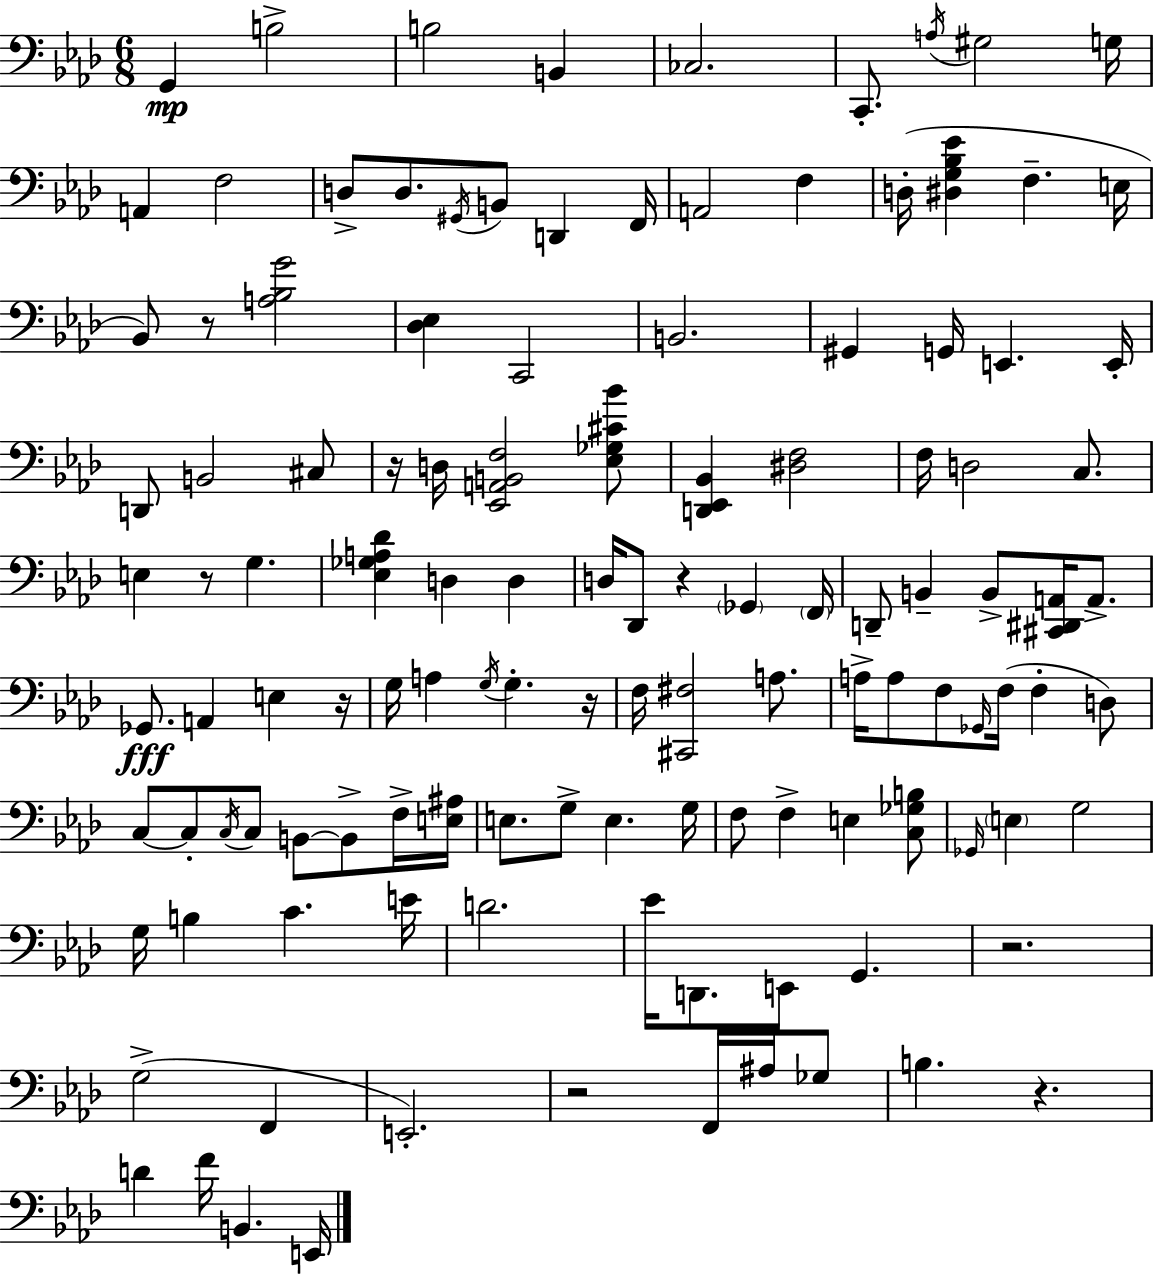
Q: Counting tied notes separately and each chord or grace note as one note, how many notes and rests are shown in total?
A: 122